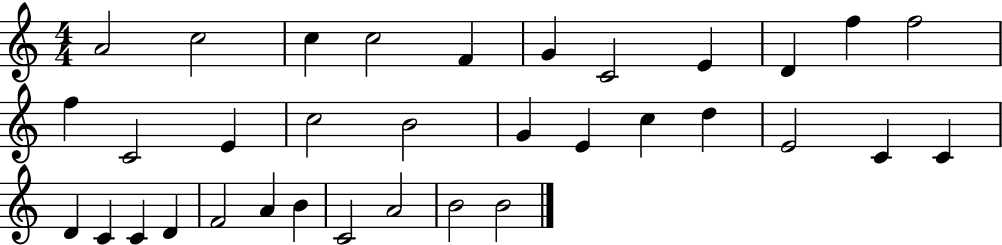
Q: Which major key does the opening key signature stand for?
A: C major